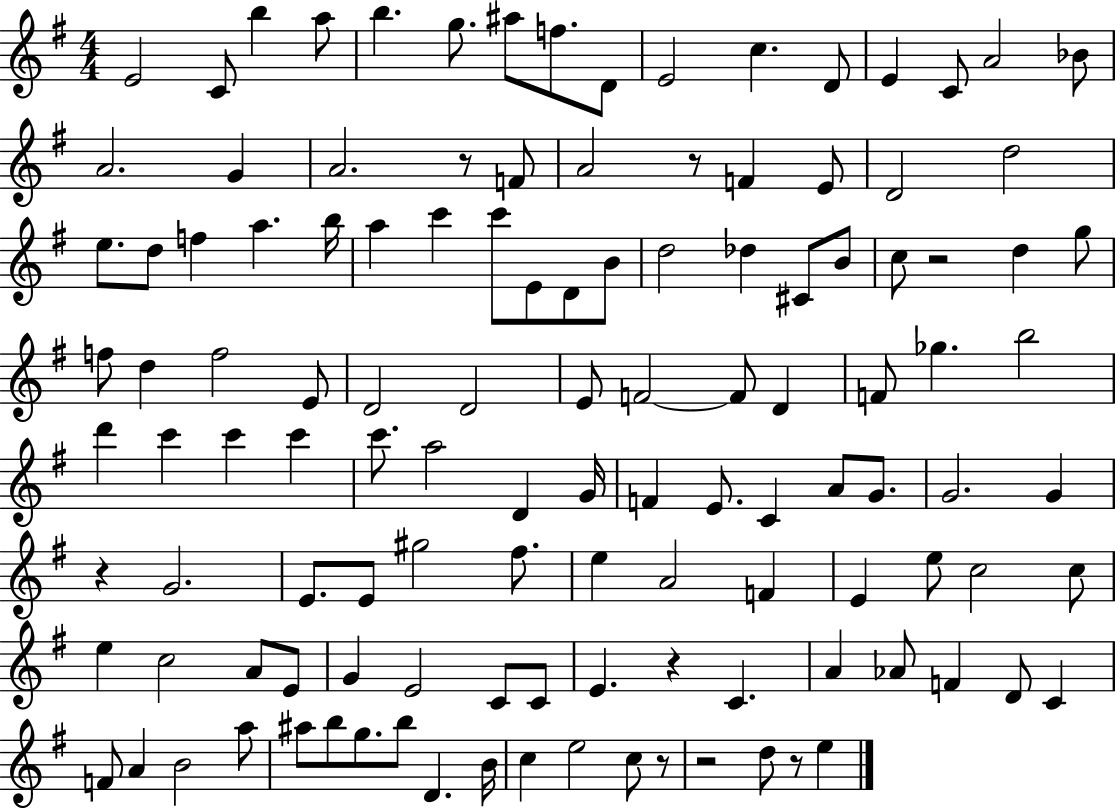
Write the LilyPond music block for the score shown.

{
  \clef treble
  \numericTimeSignature
  \time 4/4
  \key g \major
  e'2 c'8 b''4 a''8 | b''4. g''8. ais''8 f''8. d'8 | e'2 c''4. d'8 | e'4 c'8 a'2 bes'8 | \break a'2. g'4 | a'2. r8 f'8 | a'2 r8 f'4 e'8 | d'2 d''2 | \break e''8. d''8 f''4 a''4. b''16 | a''4 c'''4 c'''8 e'8 d'8 b'8 | d''2 des''4 cis'8 b'8 | c''8 r2 d''4 g''8 | \break f''8 d''4 f''2 e'8 | d'2 d'2 | e'8 f'2~ f'8 d'4 | f'8 ges''4. b''2 | \break d'''4 c'''4 c'''4 c'''4 | c'''8. a''2 d'4 g'16 | f'4 e'8. c'4 a'8 g'8. | g'2. g'4 | \break r4 g'2. | e'8. e'8 gis''2 fis''8. | e''4 a'2 f'4 | e'4 e''8 c''2 c''8 | \break e''4 c''2 a'8 e'8 | g'4 e'2 c'8 c'8 | e'4. r4 c'4. | a'4 aes'8 f'4 d'8 c'4 | \break f'8 a'4 b'2 a''8 | ais''8 b''8 g''8. b''8 d'4. b'16 | c''4 e''2 c''8 r8 | r2 d''8 r8 e''4 | \break \bar "|."
}